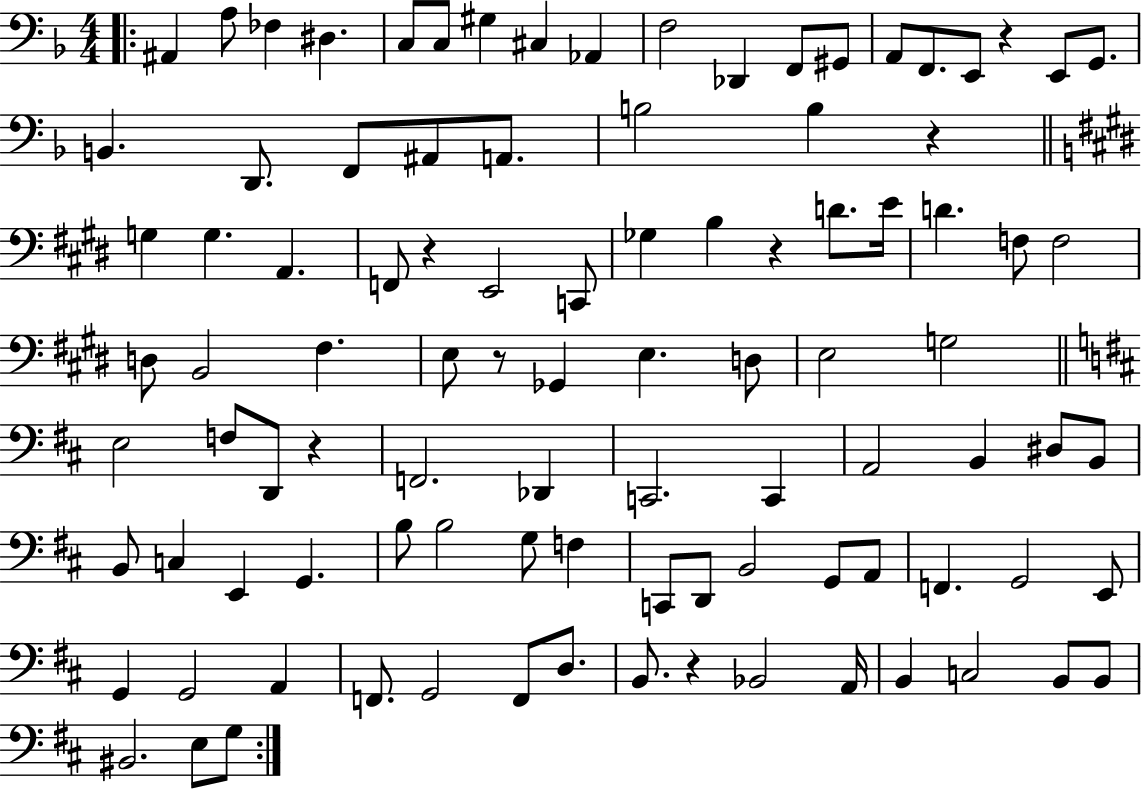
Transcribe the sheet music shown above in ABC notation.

X:1
T:
M:4/4
L:1/8
K:F clef=bass
|: ^A,,2 =A, _F,2 ^D,3 | C, C, ^G,2 ^C,2 _A,,2 | F,4 _D,,2 F,, ^G,, | A,, F,,3/2 E,, z2 E,, G,,3/2 |
=B,,3 D,,3/2 F,, ^A,, =A,,3/2 | =B,4 =B,2 z2 ||
K:E clef=bass
=G,2 =G,3 A,,3 | =F,, z2 E,,4 =C,, | _G,2 B,2 z2 =D3/2 E/2 | =D3 =F, =F,4 |
=D, B,,4 F,3 | E, z _G,,2 E,3 =D, | E,4 =G,4 ||
K:D clef=bass
E,4 =F, D,, z2 | =F,,6 _D,,2 | =C,,6 =C,,2 | A,,4 B,,2 ^D, B,, |
B,, =C,2 E,,2 G,,3 | B, B,4 G, =F,2 | =C,, D,, B,,4 G,, A,, | =F,,3 G,,4 E,, |
G,,2 G,,4 A,,2 | =F,,3/2 G,,4 =F,, D,3/2 | B,,3/2 z2 _B,,4 A,,/2 | B,,2 =C,4 B,, B,, |
^B,,6 E, G, :|